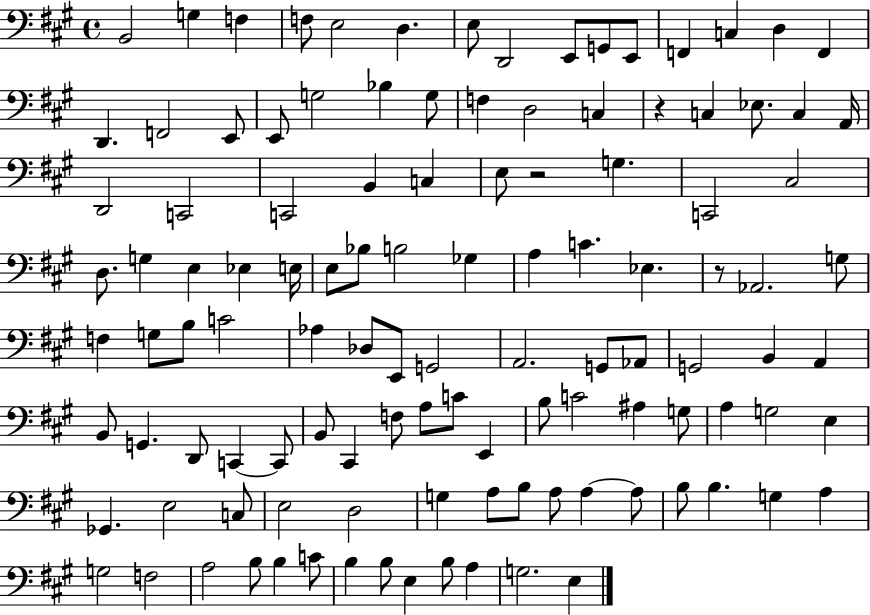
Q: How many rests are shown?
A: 3